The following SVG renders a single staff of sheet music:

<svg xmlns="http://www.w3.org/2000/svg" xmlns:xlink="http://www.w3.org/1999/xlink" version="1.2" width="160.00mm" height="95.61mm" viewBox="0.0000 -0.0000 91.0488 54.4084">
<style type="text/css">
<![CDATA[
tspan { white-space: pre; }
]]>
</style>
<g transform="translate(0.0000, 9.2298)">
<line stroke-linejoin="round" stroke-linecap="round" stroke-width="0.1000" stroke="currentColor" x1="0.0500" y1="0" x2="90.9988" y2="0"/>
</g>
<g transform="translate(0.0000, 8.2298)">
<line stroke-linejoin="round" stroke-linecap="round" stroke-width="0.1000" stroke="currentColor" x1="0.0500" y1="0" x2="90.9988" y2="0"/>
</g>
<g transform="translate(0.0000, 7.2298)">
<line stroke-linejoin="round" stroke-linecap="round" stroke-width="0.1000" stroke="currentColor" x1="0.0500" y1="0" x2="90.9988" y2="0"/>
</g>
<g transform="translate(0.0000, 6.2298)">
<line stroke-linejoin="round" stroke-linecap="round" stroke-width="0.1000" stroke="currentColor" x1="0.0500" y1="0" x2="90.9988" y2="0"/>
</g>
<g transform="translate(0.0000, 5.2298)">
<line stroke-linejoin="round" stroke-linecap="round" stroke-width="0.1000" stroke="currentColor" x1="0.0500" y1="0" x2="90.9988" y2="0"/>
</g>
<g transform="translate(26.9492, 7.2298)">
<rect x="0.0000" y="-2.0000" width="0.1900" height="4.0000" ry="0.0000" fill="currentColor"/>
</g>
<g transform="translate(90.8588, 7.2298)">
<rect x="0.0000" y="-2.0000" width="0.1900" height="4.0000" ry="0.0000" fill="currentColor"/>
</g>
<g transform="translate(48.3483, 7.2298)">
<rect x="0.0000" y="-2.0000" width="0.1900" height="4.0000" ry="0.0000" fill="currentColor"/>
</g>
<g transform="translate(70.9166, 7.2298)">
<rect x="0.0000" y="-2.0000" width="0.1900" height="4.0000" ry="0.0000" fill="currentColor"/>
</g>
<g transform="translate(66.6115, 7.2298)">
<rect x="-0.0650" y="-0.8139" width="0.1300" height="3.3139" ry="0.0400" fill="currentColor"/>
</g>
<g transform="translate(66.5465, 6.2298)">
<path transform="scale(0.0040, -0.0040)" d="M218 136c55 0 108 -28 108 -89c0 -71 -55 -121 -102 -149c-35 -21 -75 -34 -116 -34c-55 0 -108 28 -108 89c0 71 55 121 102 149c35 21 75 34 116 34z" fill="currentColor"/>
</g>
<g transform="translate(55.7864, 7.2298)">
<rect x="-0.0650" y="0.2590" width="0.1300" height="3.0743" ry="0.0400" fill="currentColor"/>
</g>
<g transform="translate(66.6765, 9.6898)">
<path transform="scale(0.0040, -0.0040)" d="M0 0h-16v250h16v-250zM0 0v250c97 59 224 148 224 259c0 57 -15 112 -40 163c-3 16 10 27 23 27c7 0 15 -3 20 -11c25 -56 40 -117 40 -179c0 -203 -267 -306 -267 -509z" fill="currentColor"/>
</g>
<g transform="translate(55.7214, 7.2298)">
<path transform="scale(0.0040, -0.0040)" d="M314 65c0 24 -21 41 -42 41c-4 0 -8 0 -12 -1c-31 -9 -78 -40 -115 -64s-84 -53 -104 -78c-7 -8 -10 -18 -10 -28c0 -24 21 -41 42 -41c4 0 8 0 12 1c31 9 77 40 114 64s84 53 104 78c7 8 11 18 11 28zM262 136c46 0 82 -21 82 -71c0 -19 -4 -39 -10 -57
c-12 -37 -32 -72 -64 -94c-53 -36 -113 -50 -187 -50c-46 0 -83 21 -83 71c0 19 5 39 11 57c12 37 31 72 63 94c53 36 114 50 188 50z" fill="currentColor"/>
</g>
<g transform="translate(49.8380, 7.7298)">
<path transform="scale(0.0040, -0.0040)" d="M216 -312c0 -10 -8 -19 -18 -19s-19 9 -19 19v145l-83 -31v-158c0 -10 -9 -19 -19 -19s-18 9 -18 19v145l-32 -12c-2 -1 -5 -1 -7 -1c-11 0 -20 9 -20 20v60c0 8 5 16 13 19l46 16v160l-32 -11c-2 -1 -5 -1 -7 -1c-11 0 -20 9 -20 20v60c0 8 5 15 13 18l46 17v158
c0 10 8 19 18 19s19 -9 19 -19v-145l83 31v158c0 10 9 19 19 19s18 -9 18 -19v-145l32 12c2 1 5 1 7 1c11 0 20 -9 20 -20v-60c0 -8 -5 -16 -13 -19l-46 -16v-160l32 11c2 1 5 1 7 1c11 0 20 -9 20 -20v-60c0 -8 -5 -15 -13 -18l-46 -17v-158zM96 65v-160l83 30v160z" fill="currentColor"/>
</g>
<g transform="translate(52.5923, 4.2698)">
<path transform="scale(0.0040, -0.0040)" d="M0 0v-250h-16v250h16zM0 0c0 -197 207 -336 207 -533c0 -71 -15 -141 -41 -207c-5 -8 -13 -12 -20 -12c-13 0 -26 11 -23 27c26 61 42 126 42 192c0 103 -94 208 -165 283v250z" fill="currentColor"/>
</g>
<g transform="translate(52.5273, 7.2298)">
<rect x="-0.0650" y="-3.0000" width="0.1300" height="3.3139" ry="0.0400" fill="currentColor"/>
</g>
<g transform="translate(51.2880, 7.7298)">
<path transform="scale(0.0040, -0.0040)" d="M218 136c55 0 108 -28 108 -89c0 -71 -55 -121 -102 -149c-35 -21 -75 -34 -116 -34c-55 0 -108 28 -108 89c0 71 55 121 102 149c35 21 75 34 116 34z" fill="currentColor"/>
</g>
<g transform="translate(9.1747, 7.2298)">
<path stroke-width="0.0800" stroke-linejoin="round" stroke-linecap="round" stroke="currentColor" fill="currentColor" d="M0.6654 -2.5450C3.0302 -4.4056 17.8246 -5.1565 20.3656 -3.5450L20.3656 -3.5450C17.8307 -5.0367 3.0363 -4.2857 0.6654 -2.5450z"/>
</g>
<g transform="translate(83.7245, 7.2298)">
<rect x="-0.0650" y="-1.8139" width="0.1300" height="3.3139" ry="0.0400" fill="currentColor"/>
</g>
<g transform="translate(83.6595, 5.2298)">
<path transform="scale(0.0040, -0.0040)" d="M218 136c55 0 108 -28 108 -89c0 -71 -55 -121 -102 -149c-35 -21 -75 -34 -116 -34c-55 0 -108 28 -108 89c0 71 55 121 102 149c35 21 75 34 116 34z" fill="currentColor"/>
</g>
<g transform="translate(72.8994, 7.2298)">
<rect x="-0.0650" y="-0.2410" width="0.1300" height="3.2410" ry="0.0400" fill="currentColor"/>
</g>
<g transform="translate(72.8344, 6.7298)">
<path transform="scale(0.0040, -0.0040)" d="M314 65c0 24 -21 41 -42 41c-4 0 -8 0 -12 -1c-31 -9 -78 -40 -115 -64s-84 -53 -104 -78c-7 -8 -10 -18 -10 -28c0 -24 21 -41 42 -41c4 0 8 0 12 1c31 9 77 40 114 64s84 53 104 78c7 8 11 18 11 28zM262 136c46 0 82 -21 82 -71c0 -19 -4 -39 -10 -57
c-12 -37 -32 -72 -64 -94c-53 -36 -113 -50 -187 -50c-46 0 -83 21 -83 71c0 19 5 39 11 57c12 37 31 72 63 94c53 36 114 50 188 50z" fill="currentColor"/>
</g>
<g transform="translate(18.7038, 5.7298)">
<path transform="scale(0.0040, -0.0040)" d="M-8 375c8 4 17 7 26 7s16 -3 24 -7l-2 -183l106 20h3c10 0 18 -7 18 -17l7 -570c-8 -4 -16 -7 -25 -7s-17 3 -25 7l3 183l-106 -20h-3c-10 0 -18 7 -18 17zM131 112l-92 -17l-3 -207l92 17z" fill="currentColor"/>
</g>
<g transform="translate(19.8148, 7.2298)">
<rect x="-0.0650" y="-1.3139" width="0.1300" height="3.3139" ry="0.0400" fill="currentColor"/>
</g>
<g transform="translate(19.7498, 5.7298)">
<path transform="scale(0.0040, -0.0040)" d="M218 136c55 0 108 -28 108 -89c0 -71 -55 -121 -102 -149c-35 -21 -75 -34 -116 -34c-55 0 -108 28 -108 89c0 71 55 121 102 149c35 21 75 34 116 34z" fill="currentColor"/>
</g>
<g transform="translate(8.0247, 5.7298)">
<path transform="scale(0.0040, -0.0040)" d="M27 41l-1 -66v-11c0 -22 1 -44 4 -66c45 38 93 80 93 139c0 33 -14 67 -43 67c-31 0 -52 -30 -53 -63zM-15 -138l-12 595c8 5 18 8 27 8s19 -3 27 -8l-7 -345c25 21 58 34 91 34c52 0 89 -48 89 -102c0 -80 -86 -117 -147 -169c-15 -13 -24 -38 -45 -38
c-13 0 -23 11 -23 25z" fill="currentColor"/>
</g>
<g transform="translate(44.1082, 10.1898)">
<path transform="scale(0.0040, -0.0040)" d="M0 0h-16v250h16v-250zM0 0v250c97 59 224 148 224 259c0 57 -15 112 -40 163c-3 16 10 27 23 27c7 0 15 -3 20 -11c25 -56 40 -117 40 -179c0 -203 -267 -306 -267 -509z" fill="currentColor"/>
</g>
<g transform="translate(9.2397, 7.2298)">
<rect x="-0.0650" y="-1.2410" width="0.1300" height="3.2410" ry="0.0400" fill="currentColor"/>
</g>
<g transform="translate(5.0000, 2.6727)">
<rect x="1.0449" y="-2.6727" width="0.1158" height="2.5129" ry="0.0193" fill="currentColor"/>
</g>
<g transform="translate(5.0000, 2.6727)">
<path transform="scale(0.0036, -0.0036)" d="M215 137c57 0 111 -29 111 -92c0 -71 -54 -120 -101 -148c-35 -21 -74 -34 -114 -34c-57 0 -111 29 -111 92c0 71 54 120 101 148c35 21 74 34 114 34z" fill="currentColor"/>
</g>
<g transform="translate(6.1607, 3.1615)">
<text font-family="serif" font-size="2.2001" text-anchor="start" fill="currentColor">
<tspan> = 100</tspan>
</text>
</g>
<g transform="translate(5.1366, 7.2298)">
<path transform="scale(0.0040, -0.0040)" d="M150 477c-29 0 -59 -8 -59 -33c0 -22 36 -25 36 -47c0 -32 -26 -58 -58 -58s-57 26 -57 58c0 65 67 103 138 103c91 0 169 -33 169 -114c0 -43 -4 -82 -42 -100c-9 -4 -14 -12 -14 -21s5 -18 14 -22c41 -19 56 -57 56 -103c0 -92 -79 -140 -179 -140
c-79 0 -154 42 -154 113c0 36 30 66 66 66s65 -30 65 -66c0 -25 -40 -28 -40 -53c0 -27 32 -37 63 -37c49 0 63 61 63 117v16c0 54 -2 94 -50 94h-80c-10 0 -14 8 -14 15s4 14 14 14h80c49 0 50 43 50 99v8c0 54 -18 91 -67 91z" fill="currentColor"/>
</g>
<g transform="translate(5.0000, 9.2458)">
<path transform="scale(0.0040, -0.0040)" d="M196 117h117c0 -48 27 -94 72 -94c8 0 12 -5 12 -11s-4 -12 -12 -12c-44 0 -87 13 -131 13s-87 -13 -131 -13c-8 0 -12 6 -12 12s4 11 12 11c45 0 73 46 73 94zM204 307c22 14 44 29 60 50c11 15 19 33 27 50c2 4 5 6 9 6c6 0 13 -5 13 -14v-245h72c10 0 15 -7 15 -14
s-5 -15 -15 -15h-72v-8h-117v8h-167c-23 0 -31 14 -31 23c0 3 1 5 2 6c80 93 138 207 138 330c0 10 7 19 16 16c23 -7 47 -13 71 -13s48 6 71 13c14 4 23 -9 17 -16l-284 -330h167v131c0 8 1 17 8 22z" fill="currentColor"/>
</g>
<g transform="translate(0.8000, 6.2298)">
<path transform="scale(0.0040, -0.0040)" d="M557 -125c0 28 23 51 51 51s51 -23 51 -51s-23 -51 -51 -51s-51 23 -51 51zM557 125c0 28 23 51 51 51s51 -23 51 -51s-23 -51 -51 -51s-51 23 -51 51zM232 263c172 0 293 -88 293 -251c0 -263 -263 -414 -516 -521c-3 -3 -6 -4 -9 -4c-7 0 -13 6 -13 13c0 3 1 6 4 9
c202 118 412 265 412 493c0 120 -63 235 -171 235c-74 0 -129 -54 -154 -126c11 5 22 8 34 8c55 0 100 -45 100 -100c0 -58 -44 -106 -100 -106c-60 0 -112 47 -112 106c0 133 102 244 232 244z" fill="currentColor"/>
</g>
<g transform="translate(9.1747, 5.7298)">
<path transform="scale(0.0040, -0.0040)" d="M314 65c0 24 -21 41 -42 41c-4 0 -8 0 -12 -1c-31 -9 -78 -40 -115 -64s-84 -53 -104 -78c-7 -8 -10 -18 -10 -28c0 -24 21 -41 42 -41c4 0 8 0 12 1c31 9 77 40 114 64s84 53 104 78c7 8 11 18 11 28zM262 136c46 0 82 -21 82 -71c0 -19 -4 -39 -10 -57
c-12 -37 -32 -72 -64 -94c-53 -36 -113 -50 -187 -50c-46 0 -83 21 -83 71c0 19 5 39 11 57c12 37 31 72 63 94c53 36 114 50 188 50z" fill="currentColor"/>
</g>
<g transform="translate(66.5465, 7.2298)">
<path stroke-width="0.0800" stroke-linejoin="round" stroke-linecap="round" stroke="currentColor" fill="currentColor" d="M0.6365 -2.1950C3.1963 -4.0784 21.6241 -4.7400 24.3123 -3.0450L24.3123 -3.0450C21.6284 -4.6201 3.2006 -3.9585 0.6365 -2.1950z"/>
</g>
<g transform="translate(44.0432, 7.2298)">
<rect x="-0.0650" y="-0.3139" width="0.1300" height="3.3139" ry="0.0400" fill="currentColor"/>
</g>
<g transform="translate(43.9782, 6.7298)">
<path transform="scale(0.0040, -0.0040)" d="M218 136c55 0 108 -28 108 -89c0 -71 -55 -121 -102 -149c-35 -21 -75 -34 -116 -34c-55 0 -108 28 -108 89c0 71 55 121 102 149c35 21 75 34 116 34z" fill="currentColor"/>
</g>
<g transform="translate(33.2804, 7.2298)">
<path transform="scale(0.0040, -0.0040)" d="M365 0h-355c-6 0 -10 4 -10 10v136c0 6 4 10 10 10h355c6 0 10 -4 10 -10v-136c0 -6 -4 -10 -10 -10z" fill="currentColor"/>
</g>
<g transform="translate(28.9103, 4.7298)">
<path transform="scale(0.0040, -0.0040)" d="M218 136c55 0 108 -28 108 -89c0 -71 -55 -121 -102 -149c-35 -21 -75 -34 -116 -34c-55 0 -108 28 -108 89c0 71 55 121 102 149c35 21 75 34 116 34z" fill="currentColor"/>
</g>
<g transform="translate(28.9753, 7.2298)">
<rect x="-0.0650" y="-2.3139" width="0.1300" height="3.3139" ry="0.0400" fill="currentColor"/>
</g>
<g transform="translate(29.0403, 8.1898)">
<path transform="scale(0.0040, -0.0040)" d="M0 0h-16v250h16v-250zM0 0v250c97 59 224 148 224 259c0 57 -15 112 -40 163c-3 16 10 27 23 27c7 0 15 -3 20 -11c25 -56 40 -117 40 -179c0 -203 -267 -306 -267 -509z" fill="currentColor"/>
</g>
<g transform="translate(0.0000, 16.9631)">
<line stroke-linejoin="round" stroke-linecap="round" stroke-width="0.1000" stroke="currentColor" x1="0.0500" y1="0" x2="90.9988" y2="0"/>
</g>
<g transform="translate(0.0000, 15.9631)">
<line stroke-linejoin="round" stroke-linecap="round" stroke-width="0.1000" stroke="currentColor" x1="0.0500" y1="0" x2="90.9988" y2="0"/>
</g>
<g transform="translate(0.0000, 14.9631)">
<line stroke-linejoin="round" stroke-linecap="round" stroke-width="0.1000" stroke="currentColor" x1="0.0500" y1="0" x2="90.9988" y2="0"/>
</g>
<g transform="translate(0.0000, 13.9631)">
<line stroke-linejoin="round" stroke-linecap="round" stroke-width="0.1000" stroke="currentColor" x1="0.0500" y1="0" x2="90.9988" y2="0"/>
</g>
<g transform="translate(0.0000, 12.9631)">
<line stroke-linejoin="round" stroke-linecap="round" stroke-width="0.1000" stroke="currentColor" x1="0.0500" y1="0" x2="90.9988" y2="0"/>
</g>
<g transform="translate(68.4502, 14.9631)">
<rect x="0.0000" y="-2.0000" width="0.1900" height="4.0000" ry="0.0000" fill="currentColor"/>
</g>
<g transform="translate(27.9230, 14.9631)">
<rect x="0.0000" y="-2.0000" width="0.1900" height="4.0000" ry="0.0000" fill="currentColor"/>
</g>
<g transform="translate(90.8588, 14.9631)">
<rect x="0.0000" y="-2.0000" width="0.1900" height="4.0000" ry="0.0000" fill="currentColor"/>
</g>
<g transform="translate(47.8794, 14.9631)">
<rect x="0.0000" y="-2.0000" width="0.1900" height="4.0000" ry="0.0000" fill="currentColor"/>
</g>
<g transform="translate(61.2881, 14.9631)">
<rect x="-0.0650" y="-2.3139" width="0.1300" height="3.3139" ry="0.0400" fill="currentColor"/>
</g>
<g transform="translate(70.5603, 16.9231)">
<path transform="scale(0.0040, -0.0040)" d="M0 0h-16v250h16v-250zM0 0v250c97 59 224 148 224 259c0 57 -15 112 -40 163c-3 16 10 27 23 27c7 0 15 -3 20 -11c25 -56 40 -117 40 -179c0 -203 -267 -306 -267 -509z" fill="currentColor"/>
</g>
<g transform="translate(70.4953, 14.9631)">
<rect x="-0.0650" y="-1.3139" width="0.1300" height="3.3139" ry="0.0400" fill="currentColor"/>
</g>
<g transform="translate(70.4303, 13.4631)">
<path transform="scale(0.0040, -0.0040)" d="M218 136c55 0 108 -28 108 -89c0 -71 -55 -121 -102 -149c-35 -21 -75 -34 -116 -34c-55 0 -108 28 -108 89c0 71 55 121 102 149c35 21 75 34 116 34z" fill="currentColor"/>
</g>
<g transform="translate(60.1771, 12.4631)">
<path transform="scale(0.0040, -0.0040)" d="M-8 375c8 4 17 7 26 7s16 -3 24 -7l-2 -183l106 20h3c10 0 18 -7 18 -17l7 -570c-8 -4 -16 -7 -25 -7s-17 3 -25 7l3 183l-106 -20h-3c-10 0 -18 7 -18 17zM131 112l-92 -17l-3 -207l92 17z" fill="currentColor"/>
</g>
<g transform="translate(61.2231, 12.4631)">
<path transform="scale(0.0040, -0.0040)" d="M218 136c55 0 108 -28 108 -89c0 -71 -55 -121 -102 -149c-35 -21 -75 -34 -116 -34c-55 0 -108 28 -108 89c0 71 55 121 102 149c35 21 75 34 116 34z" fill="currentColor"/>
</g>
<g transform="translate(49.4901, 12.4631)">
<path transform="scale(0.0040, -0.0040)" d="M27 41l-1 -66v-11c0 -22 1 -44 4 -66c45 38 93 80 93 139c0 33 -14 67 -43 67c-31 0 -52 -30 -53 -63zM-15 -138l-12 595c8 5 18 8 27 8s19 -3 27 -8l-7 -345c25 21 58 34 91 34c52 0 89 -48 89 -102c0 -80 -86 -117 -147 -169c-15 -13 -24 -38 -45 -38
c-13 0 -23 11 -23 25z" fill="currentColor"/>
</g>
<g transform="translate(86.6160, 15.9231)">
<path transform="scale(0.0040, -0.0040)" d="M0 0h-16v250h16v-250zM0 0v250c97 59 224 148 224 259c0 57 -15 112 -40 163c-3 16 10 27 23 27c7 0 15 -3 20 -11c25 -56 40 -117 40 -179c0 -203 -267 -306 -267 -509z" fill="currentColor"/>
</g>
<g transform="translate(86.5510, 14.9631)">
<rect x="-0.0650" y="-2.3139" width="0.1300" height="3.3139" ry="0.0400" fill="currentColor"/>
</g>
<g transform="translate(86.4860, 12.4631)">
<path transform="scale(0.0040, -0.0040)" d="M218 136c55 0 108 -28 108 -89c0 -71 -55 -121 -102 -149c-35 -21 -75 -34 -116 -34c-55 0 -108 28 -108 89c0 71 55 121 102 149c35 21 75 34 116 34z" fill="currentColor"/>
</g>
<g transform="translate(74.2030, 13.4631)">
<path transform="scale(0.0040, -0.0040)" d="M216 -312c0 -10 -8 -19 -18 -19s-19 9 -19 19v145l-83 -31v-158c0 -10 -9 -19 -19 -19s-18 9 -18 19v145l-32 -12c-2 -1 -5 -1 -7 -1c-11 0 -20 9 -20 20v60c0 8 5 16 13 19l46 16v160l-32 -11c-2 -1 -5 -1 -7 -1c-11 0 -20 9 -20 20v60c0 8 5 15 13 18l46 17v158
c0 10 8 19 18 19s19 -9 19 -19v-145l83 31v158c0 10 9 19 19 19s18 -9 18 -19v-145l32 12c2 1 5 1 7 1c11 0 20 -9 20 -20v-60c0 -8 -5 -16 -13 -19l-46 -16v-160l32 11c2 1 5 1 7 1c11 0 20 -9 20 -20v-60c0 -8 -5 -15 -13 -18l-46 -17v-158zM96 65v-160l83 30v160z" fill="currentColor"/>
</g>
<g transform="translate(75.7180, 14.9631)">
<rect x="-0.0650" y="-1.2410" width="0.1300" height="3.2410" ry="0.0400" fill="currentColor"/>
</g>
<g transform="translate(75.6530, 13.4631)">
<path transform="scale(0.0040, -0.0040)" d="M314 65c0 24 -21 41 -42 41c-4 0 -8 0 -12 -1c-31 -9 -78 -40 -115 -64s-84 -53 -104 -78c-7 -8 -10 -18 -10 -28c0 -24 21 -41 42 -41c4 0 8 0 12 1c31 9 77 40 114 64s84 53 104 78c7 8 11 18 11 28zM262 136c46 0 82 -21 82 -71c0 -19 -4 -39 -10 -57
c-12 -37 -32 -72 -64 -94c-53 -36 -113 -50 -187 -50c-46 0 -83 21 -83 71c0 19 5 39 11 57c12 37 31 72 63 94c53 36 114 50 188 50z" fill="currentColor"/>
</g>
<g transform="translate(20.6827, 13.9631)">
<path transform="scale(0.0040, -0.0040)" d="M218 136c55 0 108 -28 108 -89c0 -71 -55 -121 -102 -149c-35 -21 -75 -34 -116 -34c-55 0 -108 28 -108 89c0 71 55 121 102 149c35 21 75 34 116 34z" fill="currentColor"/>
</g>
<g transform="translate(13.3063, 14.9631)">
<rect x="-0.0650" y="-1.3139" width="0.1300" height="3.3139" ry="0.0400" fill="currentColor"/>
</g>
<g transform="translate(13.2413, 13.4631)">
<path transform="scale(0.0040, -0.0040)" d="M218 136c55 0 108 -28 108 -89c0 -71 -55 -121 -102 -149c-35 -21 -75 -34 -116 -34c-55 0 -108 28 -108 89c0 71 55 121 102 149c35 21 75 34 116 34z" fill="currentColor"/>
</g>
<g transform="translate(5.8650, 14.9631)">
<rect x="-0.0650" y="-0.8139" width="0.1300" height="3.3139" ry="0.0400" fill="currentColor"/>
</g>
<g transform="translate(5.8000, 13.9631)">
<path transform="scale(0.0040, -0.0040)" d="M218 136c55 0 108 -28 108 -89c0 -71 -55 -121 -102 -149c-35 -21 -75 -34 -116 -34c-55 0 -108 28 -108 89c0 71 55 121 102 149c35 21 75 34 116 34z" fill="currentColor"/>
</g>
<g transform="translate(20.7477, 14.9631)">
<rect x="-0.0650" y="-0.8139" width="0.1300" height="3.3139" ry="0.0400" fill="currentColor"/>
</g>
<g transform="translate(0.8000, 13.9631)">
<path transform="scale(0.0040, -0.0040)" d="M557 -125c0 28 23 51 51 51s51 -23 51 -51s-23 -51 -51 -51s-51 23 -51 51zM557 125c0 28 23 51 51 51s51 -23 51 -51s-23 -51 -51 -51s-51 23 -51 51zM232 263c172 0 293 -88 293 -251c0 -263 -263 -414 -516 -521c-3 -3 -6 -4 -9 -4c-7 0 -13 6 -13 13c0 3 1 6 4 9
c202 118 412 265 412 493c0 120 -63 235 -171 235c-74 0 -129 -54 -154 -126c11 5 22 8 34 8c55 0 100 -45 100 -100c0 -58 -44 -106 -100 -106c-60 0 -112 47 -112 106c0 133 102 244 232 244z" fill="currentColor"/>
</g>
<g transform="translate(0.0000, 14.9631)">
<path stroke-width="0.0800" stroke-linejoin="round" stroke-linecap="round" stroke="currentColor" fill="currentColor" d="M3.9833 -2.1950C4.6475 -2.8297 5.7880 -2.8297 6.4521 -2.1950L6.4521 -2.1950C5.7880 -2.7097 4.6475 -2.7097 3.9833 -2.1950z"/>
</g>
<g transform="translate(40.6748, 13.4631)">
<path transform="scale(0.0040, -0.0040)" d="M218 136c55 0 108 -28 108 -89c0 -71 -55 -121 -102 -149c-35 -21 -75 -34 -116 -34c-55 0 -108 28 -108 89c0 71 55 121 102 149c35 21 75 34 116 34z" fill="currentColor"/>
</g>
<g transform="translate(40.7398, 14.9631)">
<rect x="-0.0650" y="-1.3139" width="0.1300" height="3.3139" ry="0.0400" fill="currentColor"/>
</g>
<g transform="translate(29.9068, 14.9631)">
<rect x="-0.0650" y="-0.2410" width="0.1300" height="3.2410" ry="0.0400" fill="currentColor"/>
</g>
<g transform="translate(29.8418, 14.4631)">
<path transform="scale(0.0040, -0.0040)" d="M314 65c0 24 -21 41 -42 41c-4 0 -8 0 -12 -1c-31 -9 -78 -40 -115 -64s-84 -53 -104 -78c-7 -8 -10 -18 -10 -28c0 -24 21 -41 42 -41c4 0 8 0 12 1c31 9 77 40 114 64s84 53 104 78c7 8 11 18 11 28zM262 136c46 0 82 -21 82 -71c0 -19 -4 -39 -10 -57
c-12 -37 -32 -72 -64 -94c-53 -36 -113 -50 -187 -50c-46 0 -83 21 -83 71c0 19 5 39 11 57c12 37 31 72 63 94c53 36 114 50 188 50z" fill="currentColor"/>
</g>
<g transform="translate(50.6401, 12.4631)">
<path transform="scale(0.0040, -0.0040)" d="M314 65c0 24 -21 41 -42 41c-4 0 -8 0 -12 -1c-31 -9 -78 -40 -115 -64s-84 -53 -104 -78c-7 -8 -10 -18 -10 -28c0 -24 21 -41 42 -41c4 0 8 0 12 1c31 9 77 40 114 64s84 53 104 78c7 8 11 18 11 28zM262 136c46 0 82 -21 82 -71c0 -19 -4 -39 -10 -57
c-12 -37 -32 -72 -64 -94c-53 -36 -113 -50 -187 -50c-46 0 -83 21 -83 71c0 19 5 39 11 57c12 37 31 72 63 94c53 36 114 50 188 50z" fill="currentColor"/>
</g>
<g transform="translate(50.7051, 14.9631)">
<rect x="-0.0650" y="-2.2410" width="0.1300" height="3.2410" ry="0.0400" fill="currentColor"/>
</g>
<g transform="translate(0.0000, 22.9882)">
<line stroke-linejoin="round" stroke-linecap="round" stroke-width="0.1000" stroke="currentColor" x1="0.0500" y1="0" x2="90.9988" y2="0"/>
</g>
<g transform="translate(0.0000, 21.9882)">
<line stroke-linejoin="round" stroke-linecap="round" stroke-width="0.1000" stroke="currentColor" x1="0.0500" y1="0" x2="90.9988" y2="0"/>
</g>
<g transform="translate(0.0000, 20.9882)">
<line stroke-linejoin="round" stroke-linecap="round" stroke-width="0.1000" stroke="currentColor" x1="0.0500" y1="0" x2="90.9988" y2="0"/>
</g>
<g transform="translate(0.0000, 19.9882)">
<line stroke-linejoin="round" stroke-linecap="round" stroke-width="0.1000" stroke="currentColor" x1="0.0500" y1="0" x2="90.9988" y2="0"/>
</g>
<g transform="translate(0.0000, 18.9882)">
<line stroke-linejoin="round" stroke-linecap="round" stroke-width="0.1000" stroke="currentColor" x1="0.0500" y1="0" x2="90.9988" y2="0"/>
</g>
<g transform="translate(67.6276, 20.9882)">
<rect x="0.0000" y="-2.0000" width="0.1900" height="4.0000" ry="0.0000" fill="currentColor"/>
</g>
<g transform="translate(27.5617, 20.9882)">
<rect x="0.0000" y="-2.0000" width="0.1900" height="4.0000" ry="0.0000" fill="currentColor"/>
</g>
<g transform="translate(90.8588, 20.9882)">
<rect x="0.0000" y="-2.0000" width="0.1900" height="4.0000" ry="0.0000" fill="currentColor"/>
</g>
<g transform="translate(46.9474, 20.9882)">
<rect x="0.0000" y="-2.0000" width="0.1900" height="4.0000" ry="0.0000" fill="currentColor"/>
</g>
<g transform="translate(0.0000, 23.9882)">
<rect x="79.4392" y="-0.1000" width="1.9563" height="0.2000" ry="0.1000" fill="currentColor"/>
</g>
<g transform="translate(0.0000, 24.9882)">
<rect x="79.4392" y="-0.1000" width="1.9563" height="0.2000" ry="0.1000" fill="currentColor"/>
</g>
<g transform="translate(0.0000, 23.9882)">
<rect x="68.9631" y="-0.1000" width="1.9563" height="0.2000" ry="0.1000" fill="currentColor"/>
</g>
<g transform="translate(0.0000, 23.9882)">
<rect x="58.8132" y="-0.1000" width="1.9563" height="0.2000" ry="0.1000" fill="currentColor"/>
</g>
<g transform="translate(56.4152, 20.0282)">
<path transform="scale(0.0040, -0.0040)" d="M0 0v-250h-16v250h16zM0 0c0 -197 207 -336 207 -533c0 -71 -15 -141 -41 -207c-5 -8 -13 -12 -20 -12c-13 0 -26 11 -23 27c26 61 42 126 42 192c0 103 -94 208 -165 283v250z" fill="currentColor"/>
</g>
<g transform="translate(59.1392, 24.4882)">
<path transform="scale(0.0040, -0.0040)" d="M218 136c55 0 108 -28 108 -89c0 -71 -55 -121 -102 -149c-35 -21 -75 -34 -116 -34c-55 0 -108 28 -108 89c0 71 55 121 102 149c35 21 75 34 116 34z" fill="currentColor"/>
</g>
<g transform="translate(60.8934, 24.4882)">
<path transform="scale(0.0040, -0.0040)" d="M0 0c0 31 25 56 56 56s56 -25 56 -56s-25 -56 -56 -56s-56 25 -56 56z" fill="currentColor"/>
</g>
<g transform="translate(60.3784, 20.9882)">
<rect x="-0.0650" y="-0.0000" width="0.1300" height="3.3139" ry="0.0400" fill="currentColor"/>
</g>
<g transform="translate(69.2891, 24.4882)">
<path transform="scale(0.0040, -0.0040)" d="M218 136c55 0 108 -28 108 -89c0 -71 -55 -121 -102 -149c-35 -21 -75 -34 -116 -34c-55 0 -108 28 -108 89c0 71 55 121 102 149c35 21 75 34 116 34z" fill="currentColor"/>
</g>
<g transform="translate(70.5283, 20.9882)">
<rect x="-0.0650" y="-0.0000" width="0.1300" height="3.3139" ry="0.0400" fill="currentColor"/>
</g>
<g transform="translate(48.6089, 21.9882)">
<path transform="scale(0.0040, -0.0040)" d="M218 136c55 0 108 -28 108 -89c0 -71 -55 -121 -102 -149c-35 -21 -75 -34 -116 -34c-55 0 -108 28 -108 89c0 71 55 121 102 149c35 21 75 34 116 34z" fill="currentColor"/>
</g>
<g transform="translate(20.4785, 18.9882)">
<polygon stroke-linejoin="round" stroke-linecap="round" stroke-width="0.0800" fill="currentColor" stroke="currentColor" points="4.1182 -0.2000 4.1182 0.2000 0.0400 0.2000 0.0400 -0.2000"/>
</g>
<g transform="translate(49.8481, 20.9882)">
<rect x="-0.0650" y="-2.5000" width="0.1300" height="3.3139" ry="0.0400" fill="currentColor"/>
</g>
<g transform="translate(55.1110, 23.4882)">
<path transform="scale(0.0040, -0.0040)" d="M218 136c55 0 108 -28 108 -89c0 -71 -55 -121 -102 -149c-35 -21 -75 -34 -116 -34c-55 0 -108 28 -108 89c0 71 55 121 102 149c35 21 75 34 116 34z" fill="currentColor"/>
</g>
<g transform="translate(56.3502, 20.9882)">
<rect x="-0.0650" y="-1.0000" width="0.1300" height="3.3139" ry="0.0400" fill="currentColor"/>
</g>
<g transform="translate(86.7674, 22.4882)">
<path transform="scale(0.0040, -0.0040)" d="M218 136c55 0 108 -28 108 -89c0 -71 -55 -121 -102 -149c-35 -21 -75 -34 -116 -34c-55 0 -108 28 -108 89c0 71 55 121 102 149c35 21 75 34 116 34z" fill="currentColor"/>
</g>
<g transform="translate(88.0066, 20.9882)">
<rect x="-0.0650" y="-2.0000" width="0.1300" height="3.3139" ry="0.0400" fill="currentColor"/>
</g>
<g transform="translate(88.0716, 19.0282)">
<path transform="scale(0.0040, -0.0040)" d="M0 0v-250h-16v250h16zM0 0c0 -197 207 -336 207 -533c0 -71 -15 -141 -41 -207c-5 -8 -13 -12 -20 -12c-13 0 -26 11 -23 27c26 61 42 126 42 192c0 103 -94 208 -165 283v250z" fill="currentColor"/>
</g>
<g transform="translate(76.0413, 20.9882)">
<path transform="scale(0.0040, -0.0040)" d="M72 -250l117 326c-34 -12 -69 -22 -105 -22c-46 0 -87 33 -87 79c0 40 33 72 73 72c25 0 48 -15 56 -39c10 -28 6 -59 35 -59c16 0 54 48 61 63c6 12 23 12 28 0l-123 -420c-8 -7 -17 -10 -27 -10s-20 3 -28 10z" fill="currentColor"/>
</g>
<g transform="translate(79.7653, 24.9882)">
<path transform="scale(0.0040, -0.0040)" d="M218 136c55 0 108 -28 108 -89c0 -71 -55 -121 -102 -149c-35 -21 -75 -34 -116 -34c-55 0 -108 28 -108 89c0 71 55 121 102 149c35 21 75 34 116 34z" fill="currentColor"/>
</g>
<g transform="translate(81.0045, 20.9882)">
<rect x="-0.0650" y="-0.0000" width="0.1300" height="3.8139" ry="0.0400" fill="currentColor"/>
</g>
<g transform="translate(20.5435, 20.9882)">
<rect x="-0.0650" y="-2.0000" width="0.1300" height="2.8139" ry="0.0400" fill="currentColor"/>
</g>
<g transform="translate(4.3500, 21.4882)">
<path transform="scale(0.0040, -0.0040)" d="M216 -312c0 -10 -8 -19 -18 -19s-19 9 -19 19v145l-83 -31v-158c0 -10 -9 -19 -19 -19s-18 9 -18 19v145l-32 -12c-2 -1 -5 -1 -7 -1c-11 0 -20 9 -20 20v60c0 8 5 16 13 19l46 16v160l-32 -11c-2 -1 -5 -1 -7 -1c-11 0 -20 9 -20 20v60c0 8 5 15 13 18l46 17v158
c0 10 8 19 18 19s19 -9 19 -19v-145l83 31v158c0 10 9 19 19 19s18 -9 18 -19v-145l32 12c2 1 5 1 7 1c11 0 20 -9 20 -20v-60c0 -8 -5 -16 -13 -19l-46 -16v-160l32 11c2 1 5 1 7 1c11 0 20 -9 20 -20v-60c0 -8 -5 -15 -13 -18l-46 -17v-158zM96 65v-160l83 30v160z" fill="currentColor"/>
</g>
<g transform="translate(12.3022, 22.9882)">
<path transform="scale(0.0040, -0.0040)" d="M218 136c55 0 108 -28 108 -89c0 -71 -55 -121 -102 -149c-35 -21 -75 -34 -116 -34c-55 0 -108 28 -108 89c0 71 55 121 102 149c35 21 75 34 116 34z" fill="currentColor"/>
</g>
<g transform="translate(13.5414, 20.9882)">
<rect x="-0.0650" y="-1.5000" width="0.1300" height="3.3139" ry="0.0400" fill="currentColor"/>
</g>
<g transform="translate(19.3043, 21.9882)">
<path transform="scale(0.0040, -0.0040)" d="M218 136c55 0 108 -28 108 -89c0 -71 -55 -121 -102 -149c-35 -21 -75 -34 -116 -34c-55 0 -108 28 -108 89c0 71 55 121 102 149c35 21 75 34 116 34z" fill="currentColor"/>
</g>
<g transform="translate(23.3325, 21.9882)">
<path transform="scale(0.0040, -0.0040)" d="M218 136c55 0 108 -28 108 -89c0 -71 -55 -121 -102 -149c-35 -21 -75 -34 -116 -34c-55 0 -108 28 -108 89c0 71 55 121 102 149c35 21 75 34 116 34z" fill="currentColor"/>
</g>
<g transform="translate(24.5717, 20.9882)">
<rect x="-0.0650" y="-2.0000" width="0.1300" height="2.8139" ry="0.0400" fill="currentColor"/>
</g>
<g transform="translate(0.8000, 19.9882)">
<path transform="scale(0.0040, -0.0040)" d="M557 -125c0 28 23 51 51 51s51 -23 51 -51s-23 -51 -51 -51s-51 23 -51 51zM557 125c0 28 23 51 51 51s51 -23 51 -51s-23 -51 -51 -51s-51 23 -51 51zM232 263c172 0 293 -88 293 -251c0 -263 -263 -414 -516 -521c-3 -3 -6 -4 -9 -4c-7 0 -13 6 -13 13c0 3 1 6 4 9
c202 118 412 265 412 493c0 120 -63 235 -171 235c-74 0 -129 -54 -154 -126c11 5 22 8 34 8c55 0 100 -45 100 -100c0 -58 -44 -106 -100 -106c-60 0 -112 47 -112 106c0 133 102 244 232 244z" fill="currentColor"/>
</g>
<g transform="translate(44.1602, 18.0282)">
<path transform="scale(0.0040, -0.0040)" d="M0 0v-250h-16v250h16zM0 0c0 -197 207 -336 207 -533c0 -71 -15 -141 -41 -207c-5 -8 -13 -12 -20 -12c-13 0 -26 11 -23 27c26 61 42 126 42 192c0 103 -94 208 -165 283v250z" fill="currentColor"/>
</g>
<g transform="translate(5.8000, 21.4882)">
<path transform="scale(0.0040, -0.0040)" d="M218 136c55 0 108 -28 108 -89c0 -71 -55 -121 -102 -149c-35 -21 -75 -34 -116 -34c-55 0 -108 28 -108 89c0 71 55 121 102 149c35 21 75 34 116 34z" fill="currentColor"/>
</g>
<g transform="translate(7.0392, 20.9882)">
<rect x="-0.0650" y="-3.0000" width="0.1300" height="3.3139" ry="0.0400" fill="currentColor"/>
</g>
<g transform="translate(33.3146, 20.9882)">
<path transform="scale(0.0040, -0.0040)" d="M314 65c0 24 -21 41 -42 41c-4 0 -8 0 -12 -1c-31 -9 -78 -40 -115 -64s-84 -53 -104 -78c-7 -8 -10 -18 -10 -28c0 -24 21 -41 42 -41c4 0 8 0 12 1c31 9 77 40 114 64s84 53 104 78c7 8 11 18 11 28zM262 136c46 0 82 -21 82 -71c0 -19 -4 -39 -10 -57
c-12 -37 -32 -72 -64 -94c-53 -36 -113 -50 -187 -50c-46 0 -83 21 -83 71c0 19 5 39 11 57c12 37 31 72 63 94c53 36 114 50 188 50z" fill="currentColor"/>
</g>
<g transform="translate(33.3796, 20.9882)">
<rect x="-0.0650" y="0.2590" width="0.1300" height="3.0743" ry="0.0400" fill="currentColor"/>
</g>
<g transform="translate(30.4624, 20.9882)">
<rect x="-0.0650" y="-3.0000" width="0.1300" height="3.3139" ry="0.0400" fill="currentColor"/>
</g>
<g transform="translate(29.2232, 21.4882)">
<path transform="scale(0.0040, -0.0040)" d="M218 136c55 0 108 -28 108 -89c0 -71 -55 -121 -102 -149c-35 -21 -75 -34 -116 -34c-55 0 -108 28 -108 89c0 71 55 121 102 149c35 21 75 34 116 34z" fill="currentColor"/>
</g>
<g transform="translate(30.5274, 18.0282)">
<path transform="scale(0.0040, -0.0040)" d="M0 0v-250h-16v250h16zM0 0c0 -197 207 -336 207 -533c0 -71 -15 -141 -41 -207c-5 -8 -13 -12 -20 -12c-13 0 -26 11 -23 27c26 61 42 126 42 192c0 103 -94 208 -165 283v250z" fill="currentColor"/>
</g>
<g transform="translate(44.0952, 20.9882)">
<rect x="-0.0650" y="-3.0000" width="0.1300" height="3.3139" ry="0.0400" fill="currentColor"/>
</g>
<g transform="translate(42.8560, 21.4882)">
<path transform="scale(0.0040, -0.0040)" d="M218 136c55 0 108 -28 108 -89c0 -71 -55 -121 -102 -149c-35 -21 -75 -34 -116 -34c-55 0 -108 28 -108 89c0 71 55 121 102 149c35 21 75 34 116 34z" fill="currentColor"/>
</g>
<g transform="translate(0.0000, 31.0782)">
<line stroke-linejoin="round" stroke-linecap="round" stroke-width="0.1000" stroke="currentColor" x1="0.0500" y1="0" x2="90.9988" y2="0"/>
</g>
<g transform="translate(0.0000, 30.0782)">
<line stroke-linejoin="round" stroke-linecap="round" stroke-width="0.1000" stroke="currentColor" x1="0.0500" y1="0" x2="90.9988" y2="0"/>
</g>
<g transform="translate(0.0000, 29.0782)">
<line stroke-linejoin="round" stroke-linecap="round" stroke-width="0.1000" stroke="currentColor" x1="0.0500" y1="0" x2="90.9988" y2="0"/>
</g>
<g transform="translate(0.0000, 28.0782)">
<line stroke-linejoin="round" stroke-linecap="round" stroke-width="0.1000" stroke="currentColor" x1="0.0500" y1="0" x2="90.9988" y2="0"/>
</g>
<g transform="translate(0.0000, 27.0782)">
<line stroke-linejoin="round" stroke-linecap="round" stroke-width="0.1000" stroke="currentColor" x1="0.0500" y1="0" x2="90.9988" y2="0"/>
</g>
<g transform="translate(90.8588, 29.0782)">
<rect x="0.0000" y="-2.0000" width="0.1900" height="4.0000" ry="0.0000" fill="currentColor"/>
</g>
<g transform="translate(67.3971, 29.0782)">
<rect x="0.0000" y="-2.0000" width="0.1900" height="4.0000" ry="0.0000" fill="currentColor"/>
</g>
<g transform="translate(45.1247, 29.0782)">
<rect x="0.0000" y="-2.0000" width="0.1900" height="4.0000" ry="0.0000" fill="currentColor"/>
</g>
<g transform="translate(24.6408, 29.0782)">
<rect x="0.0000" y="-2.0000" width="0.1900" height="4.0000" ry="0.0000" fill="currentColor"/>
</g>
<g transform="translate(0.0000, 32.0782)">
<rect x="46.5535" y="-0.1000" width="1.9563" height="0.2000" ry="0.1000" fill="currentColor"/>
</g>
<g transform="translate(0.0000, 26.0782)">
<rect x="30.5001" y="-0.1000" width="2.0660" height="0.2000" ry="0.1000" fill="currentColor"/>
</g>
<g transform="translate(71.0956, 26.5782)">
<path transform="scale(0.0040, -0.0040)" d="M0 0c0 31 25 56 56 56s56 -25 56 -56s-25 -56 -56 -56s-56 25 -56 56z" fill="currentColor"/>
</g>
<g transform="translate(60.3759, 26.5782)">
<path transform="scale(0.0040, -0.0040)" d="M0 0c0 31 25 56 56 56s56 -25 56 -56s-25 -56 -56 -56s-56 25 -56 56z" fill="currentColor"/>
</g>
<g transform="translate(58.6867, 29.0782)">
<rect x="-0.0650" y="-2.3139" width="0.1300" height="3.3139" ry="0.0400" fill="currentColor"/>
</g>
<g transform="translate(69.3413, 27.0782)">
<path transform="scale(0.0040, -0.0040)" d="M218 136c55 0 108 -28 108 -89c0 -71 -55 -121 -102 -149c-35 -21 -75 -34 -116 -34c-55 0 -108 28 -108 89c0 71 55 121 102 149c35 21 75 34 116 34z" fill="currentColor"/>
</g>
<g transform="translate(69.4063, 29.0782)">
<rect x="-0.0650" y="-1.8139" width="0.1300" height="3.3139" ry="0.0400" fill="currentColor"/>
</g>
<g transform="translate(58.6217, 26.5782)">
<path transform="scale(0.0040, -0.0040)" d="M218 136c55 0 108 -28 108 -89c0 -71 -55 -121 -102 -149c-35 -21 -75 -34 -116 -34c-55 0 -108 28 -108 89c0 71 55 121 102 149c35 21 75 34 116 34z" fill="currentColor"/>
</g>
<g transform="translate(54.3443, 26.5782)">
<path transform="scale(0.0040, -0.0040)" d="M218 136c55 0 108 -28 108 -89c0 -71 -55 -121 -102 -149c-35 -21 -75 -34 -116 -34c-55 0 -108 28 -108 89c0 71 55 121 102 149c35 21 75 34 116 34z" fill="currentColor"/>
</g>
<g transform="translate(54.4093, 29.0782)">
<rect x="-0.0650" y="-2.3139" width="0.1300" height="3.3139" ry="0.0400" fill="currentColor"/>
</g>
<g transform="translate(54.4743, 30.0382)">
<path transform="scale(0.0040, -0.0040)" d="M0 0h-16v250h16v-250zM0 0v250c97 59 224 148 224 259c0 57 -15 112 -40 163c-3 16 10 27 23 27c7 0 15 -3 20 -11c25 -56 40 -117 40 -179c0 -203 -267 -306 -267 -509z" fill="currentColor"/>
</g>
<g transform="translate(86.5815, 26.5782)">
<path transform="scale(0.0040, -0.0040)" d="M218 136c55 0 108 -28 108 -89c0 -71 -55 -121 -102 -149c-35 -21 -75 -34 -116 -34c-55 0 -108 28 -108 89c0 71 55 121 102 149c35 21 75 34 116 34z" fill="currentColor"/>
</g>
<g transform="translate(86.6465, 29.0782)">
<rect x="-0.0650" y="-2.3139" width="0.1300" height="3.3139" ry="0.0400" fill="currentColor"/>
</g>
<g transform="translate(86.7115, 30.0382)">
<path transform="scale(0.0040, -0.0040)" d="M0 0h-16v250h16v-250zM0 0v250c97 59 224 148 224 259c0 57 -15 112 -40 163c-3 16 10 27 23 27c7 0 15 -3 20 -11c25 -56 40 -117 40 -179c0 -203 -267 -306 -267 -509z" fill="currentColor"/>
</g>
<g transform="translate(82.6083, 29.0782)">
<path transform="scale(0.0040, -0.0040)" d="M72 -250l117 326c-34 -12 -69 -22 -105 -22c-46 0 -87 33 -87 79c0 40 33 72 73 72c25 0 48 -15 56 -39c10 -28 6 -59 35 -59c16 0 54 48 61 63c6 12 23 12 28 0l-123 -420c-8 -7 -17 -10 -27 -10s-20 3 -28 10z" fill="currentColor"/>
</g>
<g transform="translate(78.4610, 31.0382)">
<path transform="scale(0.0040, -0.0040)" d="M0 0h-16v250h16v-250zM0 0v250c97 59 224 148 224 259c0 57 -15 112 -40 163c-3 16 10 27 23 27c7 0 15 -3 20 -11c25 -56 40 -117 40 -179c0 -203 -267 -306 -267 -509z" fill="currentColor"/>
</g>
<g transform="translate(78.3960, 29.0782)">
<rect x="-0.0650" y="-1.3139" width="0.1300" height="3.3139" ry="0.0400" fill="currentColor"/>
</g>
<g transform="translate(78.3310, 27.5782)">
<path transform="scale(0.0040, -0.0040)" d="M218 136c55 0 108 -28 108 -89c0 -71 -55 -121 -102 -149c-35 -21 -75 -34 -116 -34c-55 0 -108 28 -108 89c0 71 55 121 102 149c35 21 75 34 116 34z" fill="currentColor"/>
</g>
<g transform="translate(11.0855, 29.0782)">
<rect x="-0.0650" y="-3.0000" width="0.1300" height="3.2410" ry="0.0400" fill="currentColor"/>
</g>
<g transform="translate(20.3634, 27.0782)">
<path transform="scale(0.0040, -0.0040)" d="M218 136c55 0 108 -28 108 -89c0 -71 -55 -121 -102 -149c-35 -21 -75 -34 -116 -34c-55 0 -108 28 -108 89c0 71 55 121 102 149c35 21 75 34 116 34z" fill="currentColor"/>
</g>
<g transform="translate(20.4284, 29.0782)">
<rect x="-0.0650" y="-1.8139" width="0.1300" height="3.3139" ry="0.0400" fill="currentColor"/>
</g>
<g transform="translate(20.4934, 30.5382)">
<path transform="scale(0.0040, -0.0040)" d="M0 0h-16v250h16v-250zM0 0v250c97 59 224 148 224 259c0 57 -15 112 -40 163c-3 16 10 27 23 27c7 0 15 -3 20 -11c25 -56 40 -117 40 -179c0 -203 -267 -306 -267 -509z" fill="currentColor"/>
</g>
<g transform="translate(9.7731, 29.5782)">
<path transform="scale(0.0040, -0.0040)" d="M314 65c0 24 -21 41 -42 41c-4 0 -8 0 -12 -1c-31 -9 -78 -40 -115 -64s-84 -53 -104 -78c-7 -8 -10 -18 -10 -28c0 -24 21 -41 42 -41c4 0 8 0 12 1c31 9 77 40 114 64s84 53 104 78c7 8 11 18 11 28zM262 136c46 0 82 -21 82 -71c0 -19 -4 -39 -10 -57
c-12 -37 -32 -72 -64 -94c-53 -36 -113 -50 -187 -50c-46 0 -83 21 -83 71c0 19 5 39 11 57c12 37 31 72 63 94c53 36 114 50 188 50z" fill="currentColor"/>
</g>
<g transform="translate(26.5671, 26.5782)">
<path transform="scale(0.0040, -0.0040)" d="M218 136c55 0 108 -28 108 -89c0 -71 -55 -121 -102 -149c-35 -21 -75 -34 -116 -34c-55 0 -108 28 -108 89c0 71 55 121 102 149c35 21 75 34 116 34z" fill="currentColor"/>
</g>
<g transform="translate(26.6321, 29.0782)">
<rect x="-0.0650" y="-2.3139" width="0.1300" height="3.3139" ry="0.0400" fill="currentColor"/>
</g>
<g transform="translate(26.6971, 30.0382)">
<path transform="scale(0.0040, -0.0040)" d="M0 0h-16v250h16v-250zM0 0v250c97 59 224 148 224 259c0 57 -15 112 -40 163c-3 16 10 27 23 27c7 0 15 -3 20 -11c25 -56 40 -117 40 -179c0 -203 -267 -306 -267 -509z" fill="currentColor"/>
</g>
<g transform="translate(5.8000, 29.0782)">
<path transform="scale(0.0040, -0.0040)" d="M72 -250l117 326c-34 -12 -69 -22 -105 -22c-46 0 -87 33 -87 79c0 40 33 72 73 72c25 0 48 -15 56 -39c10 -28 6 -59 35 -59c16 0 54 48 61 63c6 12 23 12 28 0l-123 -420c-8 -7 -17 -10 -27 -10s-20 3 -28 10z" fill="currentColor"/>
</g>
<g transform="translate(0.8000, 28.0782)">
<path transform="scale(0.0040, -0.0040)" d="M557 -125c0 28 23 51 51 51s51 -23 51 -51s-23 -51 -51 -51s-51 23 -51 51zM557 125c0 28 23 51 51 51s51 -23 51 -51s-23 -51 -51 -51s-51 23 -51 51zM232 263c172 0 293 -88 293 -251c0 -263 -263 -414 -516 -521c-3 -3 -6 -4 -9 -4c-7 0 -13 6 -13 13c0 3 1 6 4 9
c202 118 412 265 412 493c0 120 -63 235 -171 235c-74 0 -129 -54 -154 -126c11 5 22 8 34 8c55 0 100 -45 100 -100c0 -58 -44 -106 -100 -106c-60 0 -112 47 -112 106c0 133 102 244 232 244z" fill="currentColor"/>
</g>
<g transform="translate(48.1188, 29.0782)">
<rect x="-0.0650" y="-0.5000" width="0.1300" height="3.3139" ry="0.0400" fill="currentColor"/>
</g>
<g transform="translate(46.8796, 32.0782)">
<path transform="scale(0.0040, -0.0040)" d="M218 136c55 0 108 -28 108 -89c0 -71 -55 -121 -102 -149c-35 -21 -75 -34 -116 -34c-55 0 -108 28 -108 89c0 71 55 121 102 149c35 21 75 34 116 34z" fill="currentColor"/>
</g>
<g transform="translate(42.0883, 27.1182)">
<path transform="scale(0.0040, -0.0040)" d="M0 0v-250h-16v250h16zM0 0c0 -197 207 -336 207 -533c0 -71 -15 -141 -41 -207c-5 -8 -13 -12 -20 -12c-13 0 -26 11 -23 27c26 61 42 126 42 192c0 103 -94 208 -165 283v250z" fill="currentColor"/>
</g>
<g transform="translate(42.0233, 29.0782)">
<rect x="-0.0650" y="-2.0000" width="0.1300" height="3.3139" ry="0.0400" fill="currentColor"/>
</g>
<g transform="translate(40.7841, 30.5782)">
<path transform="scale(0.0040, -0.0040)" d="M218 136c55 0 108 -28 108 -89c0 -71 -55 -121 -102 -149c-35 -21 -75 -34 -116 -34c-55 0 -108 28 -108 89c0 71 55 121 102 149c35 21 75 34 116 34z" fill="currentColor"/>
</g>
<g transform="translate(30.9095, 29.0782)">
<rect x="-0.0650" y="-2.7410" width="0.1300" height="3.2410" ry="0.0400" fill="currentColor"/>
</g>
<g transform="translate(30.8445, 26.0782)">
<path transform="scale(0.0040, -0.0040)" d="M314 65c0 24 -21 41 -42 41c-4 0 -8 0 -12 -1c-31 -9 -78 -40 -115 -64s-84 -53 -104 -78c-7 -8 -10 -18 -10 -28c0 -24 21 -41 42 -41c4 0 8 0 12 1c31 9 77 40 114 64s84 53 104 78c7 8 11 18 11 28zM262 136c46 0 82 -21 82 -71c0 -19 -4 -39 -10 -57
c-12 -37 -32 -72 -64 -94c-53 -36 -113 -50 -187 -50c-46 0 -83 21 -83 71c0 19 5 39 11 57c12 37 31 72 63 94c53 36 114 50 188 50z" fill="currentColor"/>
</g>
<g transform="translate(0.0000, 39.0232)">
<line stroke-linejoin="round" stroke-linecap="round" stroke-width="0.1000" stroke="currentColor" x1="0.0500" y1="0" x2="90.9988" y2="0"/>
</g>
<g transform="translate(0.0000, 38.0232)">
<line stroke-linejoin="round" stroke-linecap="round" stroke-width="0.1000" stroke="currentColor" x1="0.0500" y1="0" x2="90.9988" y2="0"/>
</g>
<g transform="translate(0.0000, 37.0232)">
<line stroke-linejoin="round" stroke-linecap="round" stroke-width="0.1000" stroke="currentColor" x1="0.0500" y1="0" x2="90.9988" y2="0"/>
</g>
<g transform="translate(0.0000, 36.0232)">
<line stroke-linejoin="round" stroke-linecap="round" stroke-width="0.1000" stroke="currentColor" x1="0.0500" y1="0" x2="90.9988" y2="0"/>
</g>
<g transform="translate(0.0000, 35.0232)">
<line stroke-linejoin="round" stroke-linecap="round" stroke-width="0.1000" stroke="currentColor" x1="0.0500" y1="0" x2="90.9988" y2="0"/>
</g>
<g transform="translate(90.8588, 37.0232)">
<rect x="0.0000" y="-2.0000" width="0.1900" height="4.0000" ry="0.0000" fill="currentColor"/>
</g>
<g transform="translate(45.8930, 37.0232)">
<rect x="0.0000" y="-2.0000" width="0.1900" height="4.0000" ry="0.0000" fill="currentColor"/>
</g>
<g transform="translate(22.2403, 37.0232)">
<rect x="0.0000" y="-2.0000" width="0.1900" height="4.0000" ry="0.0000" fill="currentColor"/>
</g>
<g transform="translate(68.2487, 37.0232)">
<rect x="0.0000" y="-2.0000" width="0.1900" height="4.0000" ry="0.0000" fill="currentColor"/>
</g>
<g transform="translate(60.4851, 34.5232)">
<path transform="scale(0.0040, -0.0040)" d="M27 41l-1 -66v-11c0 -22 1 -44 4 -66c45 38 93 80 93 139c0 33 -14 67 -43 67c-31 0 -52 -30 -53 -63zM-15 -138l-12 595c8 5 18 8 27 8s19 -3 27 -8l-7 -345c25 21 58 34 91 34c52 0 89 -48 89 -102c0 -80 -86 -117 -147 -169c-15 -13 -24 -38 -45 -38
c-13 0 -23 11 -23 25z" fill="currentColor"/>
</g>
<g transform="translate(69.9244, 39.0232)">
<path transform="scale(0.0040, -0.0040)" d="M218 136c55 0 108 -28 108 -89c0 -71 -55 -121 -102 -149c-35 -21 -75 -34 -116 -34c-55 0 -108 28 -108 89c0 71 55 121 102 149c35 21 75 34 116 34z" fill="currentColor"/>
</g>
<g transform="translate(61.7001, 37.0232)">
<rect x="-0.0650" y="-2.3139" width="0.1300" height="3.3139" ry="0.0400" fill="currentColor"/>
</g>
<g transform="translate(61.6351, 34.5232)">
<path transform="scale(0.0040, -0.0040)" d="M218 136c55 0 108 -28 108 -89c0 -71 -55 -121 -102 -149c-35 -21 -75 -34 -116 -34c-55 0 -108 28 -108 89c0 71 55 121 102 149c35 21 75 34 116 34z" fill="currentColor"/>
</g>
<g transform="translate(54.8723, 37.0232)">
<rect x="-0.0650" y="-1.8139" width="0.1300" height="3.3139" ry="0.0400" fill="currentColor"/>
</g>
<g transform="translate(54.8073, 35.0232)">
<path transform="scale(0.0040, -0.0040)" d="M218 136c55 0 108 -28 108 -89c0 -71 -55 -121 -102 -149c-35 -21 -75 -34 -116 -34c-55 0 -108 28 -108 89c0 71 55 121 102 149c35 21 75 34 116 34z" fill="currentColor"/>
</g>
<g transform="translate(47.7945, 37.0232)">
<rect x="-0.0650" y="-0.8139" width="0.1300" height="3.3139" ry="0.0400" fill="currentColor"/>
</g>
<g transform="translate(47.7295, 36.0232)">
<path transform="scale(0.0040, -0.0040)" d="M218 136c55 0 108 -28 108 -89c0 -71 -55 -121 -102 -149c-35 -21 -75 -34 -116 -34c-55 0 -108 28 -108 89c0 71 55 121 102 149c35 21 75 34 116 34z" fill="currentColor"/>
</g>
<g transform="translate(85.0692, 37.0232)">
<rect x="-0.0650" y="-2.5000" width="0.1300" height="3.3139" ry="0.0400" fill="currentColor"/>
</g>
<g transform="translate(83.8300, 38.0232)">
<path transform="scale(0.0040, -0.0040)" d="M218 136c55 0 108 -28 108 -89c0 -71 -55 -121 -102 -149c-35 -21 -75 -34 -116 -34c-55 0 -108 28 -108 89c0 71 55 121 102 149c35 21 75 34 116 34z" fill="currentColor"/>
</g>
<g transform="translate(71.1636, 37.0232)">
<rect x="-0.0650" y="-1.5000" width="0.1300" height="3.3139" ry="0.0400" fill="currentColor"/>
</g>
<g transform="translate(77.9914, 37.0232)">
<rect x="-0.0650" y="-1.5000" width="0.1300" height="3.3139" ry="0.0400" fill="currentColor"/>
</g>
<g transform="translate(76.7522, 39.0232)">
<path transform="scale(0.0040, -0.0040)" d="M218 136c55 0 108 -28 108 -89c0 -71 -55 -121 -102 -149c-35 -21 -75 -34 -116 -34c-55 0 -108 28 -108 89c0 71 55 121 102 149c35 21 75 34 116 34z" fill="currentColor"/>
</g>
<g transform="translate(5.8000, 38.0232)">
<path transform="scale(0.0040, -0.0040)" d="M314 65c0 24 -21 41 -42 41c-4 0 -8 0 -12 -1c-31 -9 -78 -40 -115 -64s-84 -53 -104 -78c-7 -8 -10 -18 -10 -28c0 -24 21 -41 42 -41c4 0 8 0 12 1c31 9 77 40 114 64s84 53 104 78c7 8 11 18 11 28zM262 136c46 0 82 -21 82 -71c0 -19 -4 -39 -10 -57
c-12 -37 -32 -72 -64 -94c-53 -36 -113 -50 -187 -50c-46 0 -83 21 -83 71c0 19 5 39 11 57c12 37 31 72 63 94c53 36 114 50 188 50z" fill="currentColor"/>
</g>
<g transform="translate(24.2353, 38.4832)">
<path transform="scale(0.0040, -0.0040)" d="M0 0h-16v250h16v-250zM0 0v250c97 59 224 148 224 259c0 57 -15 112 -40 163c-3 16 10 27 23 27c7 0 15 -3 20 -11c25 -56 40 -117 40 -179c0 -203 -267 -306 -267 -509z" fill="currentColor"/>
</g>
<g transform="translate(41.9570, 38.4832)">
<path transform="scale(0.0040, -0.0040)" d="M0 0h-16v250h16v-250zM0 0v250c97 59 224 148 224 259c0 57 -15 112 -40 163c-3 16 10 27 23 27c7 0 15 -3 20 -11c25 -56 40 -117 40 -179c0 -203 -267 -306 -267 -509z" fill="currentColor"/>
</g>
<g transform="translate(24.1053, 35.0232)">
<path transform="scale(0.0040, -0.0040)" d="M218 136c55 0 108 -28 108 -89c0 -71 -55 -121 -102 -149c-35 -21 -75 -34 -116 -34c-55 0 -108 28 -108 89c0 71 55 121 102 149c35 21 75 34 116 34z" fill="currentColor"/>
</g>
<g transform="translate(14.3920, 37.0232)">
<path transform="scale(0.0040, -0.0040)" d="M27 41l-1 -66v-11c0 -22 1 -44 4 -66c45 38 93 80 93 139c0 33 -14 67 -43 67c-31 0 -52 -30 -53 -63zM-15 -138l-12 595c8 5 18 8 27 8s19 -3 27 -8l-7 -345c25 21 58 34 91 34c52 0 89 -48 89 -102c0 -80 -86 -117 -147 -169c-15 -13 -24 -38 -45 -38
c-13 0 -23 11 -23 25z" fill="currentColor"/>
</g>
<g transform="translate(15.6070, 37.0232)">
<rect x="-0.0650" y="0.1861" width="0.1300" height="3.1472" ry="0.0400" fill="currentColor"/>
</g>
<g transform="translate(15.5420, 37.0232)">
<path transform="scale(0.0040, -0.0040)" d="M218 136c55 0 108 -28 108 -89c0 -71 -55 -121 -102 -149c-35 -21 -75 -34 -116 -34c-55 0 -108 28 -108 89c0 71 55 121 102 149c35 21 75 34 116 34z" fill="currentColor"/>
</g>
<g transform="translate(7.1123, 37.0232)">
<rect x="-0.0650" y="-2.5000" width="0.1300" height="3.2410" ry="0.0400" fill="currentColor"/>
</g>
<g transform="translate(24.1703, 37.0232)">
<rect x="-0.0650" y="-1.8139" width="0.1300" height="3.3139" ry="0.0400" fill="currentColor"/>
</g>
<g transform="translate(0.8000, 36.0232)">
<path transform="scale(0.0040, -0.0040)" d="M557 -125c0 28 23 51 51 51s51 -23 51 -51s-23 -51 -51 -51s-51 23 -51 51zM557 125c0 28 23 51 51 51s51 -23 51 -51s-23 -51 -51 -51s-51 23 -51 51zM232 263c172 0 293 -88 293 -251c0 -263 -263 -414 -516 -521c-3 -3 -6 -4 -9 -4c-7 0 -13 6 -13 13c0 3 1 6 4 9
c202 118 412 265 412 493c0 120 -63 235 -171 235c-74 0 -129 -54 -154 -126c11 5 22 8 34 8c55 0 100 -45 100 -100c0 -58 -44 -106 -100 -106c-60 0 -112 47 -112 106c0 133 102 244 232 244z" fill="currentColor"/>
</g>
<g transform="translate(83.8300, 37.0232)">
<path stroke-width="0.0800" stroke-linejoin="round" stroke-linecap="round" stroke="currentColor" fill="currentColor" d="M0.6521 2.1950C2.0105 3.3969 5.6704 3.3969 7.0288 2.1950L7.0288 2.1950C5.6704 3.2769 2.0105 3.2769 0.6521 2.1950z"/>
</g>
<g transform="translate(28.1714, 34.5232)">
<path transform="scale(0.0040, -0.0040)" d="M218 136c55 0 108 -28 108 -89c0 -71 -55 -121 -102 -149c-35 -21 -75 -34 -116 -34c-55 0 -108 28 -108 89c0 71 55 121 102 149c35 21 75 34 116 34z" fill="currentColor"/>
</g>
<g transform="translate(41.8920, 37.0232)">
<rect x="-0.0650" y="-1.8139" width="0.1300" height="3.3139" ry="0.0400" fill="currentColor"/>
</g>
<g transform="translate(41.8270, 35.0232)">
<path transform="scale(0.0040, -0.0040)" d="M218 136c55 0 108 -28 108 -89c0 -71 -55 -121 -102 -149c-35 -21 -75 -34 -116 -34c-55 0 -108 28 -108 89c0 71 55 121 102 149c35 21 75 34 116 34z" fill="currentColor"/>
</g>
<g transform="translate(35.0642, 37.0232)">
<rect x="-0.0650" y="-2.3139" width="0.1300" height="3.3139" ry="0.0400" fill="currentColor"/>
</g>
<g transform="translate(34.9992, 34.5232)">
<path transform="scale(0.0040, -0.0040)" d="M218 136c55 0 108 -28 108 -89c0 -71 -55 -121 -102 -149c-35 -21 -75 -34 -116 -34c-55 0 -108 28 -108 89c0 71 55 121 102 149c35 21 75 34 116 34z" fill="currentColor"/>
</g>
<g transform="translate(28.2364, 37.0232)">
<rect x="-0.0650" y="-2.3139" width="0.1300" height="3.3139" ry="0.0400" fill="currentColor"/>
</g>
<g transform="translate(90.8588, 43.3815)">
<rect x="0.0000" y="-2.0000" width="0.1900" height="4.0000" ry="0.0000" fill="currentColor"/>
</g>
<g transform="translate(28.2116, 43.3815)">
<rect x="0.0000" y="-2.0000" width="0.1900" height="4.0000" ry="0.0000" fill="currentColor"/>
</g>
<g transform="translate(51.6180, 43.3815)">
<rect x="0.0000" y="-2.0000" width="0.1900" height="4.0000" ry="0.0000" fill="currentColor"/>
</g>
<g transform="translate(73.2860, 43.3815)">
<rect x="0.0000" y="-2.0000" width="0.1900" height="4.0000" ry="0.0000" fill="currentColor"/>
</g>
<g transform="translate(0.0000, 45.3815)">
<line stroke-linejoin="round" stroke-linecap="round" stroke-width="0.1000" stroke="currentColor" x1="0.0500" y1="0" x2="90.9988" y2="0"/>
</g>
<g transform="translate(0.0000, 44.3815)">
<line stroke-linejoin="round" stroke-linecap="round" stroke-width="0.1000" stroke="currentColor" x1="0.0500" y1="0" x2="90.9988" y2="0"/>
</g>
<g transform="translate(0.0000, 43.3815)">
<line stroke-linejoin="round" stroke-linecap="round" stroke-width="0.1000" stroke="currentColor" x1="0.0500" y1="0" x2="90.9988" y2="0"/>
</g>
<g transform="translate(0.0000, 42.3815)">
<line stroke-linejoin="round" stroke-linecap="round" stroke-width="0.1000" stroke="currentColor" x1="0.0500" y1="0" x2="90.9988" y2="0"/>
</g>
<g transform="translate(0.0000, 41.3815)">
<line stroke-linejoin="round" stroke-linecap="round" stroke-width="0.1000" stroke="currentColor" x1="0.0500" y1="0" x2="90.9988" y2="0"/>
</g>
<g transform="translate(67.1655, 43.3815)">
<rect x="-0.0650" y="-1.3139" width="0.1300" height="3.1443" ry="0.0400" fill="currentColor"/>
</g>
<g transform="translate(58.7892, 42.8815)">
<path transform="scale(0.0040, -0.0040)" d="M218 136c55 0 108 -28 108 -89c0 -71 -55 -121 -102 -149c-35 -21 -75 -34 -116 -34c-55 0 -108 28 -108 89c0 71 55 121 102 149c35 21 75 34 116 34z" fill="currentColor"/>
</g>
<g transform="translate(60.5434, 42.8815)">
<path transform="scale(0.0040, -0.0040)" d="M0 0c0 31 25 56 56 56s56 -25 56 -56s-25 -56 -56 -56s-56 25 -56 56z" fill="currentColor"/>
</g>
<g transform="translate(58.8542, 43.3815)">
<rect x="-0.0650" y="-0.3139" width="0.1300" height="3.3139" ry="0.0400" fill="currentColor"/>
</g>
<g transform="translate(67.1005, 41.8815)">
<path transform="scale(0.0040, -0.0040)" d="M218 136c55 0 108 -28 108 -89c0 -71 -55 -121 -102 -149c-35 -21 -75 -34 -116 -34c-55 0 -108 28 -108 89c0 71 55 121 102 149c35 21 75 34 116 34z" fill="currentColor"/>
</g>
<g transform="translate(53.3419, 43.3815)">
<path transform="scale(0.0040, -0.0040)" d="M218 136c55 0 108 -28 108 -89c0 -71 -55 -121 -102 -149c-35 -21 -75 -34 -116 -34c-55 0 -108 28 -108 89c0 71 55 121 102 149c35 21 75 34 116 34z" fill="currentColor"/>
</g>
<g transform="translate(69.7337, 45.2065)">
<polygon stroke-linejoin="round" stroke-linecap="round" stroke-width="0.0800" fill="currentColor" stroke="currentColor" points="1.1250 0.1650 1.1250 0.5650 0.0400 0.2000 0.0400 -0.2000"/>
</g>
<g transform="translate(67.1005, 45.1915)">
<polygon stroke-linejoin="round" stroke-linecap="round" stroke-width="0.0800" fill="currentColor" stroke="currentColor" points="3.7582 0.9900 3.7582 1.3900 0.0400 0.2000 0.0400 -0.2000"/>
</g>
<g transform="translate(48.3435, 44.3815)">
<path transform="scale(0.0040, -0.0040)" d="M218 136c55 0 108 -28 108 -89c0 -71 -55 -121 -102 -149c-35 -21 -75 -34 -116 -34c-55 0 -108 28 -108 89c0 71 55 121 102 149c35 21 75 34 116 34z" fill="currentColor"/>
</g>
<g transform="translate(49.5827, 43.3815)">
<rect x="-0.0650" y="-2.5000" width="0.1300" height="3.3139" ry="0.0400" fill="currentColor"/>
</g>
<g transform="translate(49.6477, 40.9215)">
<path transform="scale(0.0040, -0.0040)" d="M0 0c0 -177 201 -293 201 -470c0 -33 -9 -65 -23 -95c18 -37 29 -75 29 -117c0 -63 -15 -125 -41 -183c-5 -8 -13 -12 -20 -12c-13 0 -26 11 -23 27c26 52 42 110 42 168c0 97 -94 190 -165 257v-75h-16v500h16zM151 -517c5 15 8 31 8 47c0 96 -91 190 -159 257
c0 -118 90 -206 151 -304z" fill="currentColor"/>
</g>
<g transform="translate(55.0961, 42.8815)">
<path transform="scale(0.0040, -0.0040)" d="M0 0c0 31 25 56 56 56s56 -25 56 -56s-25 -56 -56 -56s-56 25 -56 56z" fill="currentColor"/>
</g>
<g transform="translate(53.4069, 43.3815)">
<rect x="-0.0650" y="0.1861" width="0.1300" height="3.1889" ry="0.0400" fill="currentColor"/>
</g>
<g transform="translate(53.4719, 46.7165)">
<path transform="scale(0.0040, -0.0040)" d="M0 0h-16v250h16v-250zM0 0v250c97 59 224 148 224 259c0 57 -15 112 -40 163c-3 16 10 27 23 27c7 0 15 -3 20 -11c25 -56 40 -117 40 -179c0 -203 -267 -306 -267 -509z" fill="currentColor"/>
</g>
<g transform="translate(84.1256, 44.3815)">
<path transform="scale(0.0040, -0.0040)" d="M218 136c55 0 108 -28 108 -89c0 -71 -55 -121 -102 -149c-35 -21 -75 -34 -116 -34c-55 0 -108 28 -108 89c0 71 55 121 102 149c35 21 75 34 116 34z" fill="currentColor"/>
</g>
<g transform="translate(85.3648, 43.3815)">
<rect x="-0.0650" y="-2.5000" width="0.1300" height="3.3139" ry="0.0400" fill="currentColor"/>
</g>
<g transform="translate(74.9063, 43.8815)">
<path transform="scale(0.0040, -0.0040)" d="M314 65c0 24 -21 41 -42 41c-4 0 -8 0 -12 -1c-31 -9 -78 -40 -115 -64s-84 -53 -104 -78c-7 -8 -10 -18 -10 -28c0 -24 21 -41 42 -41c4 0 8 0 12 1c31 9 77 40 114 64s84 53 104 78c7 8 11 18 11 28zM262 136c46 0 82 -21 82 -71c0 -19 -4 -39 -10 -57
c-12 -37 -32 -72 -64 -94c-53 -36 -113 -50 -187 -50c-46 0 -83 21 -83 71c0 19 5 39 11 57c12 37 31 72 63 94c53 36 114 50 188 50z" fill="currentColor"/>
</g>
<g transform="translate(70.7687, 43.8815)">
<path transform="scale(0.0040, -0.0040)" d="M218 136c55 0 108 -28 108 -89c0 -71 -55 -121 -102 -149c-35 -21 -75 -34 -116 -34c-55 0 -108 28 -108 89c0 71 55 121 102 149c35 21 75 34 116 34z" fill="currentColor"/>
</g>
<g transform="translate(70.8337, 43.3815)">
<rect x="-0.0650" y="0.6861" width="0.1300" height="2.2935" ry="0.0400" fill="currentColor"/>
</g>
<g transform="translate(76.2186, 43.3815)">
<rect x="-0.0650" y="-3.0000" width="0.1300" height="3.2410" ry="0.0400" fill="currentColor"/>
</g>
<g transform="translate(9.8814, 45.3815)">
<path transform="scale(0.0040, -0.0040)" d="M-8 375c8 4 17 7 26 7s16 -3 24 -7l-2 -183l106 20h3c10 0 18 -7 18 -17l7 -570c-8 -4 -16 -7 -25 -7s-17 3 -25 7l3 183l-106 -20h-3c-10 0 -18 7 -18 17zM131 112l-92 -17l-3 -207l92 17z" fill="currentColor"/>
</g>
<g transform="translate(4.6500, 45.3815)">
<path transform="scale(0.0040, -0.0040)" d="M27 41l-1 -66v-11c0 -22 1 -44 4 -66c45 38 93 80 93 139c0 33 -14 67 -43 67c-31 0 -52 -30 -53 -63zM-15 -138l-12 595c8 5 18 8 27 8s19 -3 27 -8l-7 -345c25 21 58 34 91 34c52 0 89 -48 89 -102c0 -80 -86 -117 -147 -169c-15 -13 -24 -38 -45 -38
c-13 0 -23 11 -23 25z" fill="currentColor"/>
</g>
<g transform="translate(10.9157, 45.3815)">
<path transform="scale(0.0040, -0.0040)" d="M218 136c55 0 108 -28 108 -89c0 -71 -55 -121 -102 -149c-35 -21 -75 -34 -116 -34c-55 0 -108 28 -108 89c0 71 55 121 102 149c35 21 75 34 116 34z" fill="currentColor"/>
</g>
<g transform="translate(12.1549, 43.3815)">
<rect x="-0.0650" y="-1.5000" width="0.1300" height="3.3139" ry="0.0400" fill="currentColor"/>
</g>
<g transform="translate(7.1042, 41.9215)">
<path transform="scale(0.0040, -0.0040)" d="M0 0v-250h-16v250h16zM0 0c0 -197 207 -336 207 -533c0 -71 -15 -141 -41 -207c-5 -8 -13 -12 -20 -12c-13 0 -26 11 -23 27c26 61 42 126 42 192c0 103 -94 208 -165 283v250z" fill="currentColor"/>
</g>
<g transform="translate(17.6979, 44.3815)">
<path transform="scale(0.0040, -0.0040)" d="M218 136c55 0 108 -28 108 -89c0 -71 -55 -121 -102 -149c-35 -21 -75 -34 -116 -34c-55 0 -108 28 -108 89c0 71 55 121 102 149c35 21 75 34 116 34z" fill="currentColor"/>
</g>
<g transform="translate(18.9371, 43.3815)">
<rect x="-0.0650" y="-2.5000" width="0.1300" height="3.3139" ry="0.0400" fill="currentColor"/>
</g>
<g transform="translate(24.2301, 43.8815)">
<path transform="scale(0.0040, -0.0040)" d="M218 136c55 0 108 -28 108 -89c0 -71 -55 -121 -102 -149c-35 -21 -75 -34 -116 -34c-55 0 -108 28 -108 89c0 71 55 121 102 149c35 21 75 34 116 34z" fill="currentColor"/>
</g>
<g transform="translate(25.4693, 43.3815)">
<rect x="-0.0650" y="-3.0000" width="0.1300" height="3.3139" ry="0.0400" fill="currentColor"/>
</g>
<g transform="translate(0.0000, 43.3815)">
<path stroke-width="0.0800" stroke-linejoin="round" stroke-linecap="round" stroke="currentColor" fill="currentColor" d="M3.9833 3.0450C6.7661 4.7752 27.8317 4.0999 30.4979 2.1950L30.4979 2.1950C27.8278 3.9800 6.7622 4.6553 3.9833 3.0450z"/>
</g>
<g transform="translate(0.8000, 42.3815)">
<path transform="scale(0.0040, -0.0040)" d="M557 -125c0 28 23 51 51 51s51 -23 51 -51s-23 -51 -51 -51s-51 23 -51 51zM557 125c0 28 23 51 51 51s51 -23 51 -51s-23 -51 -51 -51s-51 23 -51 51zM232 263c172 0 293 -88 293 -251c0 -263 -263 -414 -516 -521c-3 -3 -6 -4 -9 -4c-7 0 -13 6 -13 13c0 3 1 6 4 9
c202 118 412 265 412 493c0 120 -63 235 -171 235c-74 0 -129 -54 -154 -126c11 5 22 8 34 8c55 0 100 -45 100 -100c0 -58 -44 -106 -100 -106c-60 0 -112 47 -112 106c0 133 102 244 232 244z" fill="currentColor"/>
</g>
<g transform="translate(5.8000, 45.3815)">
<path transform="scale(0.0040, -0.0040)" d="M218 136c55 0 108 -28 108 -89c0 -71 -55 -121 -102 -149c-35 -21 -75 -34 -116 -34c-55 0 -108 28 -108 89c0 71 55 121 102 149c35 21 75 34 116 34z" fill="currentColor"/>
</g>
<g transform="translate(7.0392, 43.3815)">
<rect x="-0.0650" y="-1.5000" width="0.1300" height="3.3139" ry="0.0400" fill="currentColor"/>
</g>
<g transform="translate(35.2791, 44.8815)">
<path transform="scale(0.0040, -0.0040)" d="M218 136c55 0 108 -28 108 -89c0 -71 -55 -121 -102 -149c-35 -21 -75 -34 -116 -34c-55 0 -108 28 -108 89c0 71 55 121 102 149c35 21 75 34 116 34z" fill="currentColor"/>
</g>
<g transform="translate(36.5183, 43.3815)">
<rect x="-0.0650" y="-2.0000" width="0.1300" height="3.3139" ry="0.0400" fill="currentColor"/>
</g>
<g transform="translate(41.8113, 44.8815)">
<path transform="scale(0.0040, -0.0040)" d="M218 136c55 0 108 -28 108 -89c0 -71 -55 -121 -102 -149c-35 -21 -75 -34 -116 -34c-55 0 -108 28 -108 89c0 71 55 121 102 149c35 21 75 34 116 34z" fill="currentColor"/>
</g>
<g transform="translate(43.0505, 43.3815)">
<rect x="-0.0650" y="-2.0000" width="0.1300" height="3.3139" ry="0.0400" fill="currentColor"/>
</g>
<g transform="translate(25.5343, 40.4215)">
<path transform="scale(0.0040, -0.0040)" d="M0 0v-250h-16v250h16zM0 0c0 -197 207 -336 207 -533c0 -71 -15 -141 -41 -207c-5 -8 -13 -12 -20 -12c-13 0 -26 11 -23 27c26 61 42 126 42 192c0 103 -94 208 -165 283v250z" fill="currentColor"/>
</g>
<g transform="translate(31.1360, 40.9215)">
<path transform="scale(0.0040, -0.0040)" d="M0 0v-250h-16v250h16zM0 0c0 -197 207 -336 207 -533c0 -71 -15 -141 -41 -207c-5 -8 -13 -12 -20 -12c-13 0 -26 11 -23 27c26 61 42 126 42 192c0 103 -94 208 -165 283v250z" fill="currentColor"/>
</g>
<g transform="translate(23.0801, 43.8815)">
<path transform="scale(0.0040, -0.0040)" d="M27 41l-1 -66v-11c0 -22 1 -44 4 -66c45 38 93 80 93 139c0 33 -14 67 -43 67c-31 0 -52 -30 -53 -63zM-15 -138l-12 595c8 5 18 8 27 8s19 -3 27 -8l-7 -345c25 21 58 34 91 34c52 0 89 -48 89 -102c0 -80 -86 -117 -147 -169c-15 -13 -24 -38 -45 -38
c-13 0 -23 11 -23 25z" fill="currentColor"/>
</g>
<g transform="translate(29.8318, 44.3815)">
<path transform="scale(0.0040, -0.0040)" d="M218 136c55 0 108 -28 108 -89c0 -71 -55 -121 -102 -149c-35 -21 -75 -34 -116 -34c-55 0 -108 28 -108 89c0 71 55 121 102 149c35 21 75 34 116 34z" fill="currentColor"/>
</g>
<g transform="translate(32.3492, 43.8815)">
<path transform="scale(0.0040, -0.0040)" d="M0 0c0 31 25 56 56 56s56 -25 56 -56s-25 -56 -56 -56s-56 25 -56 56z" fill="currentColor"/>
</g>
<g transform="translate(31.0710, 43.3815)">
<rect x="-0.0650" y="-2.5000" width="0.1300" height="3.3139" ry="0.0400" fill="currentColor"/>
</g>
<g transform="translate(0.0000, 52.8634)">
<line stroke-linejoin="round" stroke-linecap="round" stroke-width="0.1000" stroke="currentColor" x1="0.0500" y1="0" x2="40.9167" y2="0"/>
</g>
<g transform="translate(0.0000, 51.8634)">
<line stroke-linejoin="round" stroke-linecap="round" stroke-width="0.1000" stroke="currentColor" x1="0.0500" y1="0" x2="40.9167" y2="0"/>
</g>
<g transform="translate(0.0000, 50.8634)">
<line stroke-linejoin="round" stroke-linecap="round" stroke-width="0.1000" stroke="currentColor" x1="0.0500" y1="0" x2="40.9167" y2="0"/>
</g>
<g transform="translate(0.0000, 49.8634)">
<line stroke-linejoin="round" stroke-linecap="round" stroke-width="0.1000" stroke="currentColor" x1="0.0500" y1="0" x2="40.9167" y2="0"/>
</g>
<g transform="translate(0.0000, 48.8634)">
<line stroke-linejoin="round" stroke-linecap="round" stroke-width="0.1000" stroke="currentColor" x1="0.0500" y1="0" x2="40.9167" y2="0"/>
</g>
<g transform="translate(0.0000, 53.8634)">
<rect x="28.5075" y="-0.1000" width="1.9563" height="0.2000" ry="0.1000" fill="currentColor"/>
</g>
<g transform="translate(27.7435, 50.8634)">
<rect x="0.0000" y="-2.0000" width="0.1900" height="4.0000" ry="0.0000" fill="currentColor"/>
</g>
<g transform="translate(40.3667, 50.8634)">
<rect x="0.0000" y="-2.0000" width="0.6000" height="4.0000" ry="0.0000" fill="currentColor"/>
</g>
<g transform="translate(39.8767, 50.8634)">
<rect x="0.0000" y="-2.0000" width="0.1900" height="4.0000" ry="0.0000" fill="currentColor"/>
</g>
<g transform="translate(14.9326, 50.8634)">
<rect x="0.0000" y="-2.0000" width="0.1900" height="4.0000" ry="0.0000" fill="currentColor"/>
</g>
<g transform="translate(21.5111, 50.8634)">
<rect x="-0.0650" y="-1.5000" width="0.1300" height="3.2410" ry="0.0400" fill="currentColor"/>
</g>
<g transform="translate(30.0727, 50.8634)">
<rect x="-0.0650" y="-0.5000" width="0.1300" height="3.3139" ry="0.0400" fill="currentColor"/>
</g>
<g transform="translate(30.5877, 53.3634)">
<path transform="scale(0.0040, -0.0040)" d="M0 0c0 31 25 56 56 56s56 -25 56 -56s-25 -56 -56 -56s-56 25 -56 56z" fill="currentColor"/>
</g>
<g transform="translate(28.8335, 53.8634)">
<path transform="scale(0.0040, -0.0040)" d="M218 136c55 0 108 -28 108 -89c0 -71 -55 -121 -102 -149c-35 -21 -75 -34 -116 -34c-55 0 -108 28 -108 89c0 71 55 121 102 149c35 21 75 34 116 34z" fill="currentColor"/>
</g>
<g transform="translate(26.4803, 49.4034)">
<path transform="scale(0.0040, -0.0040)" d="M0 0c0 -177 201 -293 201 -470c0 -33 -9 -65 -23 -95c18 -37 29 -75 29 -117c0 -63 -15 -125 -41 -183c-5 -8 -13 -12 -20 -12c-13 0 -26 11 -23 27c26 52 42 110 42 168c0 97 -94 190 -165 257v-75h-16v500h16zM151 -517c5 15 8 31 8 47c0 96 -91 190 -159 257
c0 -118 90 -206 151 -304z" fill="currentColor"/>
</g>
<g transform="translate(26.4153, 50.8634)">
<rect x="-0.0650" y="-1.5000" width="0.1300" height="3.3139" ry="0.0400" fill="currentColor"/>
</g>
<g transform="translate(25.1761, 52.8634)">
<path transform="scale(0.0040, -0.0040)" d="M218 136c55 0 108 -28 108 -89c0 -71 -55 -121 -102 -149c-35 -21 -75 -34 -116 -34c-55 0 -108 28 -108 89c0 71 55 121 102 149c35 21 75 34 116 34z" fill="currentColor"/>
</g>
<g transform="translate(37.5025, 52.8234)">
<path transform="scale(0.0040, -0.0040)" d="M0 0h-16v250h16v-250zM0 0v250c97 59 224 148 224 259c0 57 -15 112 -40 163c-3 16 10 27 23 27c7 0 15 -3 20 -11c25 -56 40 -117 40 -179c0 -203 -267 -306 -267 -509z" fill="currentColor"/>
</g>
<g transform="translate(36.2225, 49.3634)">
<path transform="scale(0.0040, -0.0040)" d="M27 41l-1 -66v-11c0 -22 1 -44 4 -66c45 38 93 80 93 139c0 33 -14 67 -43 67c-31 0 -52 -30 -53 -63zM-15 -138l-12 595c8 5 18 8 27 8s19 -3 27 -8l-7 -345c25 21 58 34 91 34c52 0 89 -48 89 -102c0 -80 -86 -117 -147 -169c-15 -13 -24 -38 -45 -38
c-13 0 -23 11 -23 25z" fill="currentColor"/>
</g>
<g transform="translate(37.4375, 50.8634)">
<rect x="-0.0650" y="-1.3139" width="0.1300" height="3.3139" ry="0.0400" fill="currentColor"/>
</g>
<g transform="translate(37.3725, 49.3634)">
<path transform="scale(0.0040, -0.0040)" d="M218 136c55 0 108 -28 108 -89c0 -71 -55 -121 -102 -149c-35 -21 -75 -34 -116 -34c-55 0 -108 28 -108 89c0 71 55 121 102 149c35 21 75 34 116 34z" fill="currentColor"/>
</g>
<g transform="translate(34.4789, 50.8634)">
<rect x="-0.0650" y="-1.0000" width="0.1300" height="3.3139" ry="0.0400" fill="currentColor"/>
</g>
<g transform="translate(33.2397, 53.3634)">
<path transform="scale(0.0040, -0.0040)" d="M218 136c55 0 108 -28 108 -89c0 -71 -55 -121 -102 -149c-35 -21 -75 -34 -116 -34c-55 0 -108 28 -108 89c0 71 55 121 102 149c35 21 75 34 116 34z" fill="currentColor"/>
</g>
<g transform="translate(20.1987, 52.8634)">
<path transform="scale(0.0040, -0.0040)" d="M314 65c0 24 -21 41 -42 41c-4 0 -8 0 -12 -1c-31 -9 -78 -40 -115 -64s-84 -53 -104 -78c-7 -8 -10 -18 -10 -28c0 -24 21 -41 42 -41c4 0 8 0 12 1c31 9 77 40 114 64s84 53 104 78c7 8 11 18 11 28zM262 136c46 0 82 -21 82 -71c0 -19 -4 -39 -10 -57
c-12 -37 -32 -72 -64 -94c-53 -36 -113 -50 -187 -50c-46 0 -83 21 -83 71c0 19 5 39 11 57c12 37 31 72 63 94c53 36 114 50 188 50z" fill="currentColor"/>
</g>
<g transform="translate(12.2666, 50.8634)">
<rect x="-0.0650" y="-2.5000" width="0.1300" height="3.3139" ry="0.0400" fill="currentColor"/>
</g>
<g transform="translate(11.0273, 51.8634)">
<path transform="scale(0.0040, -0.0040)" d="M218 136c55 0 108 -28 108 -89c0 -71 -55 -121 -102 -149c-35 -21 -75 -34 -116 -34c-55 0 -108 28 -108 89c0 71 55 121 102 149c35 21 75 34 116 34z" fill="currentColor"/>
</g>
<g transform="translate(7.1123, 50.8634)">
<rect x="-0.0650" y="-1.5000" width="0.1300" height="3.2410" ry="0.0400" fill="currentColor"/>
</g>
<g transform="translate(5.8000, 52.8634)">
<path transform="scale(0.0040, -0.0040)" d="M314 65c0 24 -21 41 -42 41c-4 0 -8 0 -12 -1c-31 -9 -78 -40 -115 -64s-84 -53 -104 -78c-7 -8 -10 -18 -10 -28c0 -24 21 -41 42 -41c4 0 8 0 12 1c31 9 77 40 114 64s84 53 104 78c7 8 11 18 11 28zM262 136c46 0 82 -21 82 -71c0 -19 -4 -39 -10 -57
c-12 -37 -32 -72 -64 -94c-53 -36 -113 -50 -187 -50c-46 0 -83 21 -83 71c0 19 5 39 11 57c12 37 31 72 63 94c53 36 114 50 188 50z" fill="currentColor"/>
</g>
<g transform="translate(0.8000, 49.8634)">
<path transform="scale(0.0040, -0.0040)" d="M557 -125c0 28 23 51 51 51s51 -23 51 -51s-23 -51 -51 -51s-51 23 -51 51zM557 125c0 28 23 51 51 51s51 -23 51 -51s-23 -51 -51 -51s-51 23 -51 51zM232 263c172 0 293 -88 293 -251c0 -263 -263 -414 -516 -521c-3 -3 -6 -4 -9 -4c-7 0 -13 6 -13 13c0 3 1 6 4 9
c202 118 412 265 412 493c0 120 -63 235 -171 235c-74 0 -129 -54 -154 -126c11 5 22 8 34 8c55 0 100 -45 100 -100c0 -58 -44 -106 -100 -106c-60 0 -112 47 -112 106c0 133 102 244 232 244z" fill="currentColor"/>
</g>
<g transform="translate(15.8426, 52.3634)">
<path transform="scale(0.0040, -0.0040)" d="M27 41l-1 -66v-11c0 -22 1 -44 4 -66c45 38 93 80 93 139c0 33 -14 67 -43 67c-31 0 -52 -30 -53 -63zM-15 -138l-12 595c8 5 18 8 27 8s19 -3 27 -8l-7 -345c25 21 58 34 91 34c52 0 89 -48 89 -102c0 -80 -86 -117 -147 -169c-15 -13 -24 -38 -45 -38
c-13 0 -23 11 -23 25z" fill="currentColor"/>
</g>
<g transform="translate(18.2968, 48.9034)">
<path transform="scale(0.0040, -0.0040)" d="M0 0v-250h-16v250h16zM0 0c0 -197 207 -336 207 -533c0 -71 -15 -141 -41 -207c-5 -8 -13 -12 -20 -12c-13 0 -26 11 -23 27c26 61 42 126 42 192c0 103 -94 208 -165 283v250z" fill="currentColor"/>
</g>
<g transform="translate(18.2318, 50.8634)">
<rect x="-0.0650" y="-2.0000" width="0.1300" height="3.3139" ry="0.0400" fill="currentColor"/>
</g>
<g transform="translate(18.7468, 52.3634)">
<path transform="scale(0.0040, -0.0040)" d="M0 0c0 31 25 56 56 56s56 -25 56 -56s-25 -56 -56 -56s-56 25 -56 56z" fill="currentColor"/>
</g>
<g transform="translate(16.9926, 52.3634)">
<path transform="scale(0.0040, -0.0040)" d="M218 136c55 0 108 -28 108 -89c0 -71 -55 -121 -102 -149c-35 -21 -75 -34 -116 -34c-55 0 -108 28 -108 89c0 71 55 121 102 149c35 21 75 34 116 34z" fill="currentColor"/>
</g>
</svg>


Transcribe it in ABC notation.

X:1
T:
M:3/4
L:1/8
Q:1/4=100
K:C clef=bass
(_G,4 =G,2 | B,) z4 E, | ^C, D,4 (F, | E,4 A,2 |
F,2) G,2 F,2 | E,4 G,2 | _B,4 =B,2 | G, ^G,4 B, |
^C,2 G,,2 B,, B,, | C, D,4 C, | B,,2 F,, D,,3 | D,,2 z C,,2 A,, |
z C,4 A, | B, C4 A,, | E,,2 B, B,3 | A,3 G, z B, |
B,,4 _D,2 | A, B,2 B,2 A, | F,2 A,2 _B,2 | G,,2 G,,2 (B,,2 |
_G,, =G,,2 B,,2 _C, | B,,3/2) A,,2 A,,2 B,,/2 | D,3/2 E,3 G, C,/2 | C,4 B,,2 |
G,,4 B,,2 | _A,,3/2 G,,4 G,,/2 | E,,3 F,,2 _G, |]